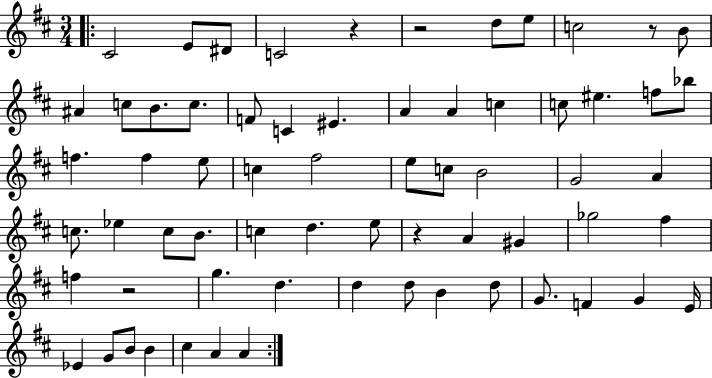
C#4/h E4/e D#4/e C4/h R/q R/h D5/e E5/e C5/h R/e B4/e A#4/q C5/e B4/e. C5/e. F4/e C4/q E#4/q. A4/q A4/q C5/q C5/e E#5/q. F5/e Bb5/e F5/q. F5/q E5/e C5/q F#5/h E5/e C5/e B4/h G4/h A4/q C5/e. Eb5/q C5/e B4/e. C5/q D5/q. E5/e R/q A4/q G#4/q Gb5/h F#5/q F5/q R/h G5/q. D5/q. D5/q D5/e B4/q D5/e G4/e. F4/q G4/q E4/s Eb4/q G4/e B4/e B4/q C#5/q A4/q A4/q